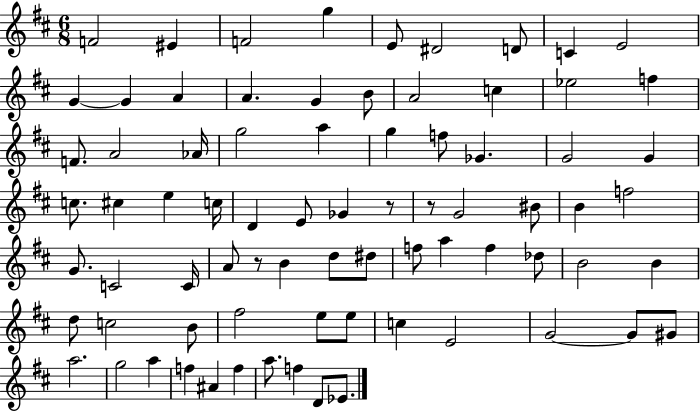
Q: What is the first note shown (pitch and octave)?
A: F4